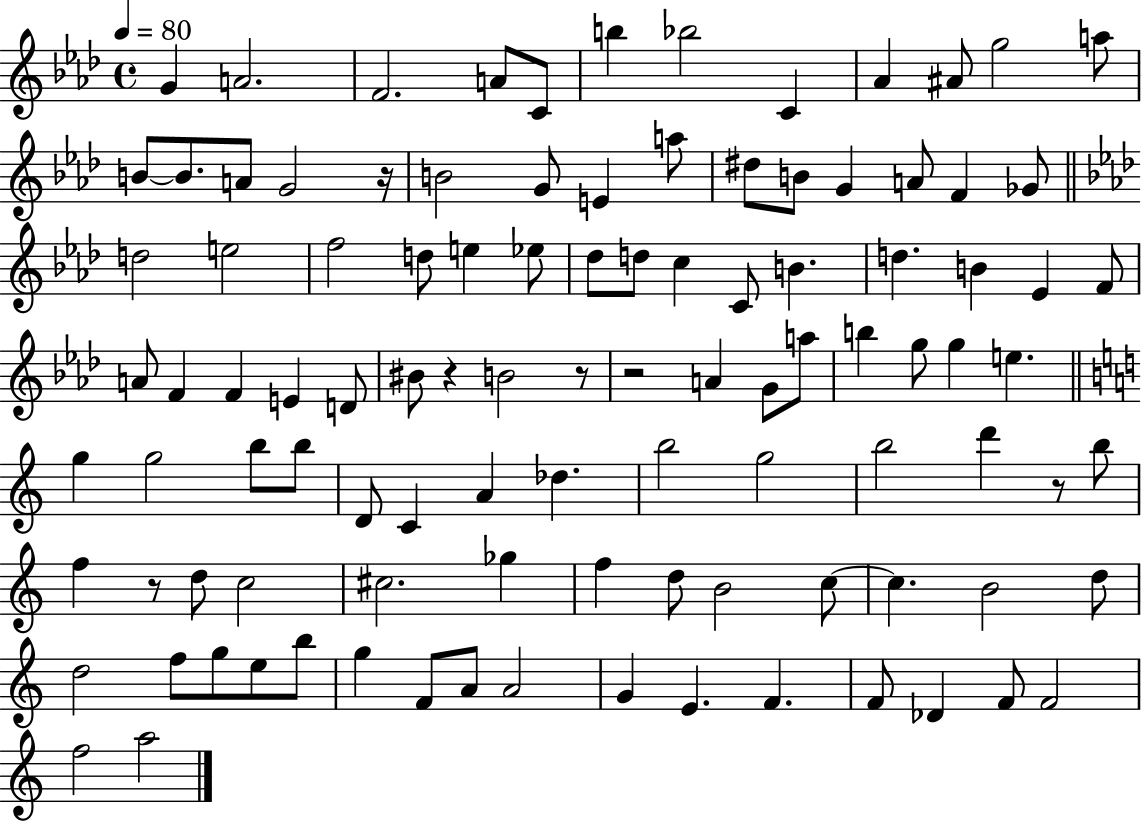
G4/q A4/h. F4/h. A4/e C4/e B5/q Bb5/h C4/q Ab4/q A#4/e G5/h A5/e B4/e B4/e. A4/e G4/h R/s B4/h G4/e E4/q A5/e D#5/e B4/e G4/q A4/e F4/q Gb4/e D5/h E5/h F5/h D5/e E5/q Eb5/e Db5/e D5/e C5/q C4/e B4/q. D5/q. B4/q Eb4/q F4/e A4/e F4/q F4/q E4/q D4/e B#4/e R/q B4/h R/e R/h A4/q G4/e A5/e B5/q G5/e G5/q E5/q. G5/q G5/h B5/e B5/e D4/e C4/q A4/q Db5/q. B5/h G5/h B5/h D6/q R/e B5/e F5/q R/e D5/e C5/h C#5/h. Gb5/q F5/q D5/e B4/h C5/e C5/q. B4/h D5/e D5/h F5/e G5/e E5/e B5/e G5/q F4/e A4/e A4/h G4/q E4/q. F4/q. F4/e Db4/q F4/e F4/h F5/h A5/h